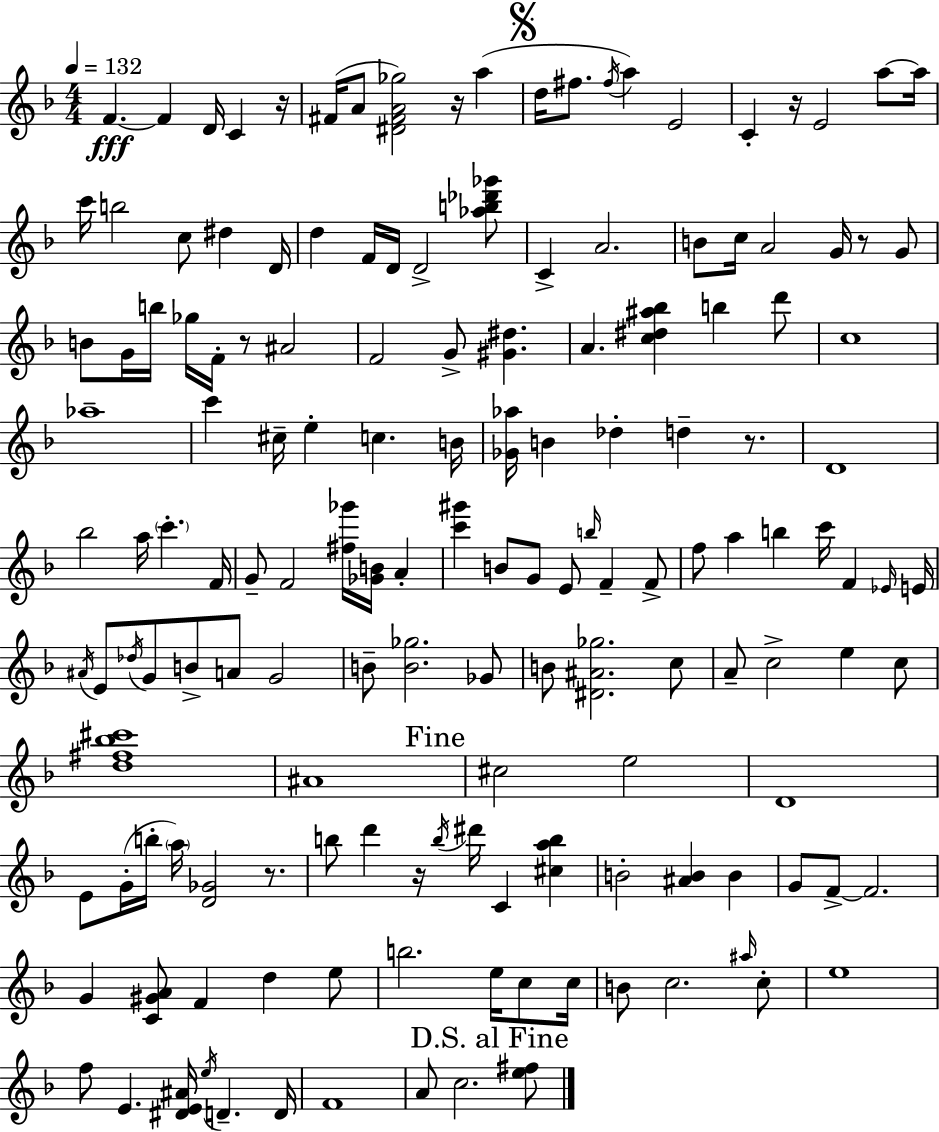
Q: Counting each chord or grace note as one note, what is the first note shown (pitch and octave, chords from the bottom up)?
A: F4